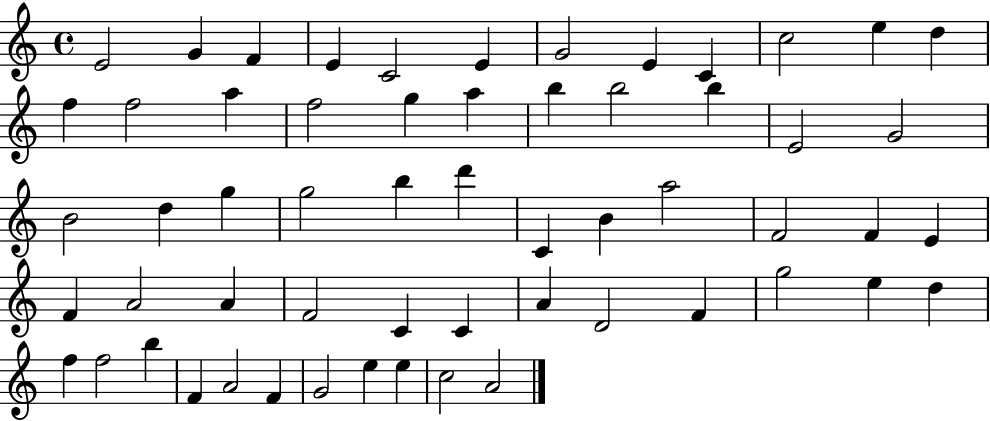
{
  \clef treble
  \time 4/4
  \defaultTimeSignature
  \key c \major
  e'2 g'4 f'4 | e'4 c'2 e'4 | g'2 e'4 c'4 | c''2 e''4 d''4 | \break f''4 f''2 a''4 | f''2 g''4 a''4 | b''4 b''2 b''4 | e'2 g'2 | \break b'2 d''4 g''4 | g''2 b''4 d'''4 | c'4 b'4 a''2 | f'2 f'4 e'4 | \break f'4 a'2 a'4 | f'2 c'4 c'4 | a'4 d'2 f'4 | g''2 e''4 d''4 | \break f''4 f''2 b''4 | f'4 a'2 f'4 | g'2 e''4 e''4 | c''2 a'2 | \break \bar "|."
}